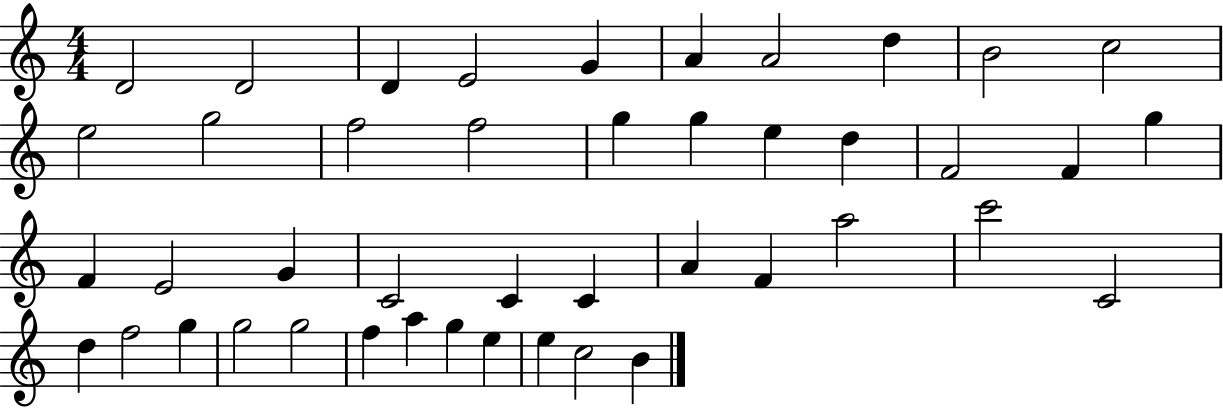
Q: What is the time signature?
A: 4/4